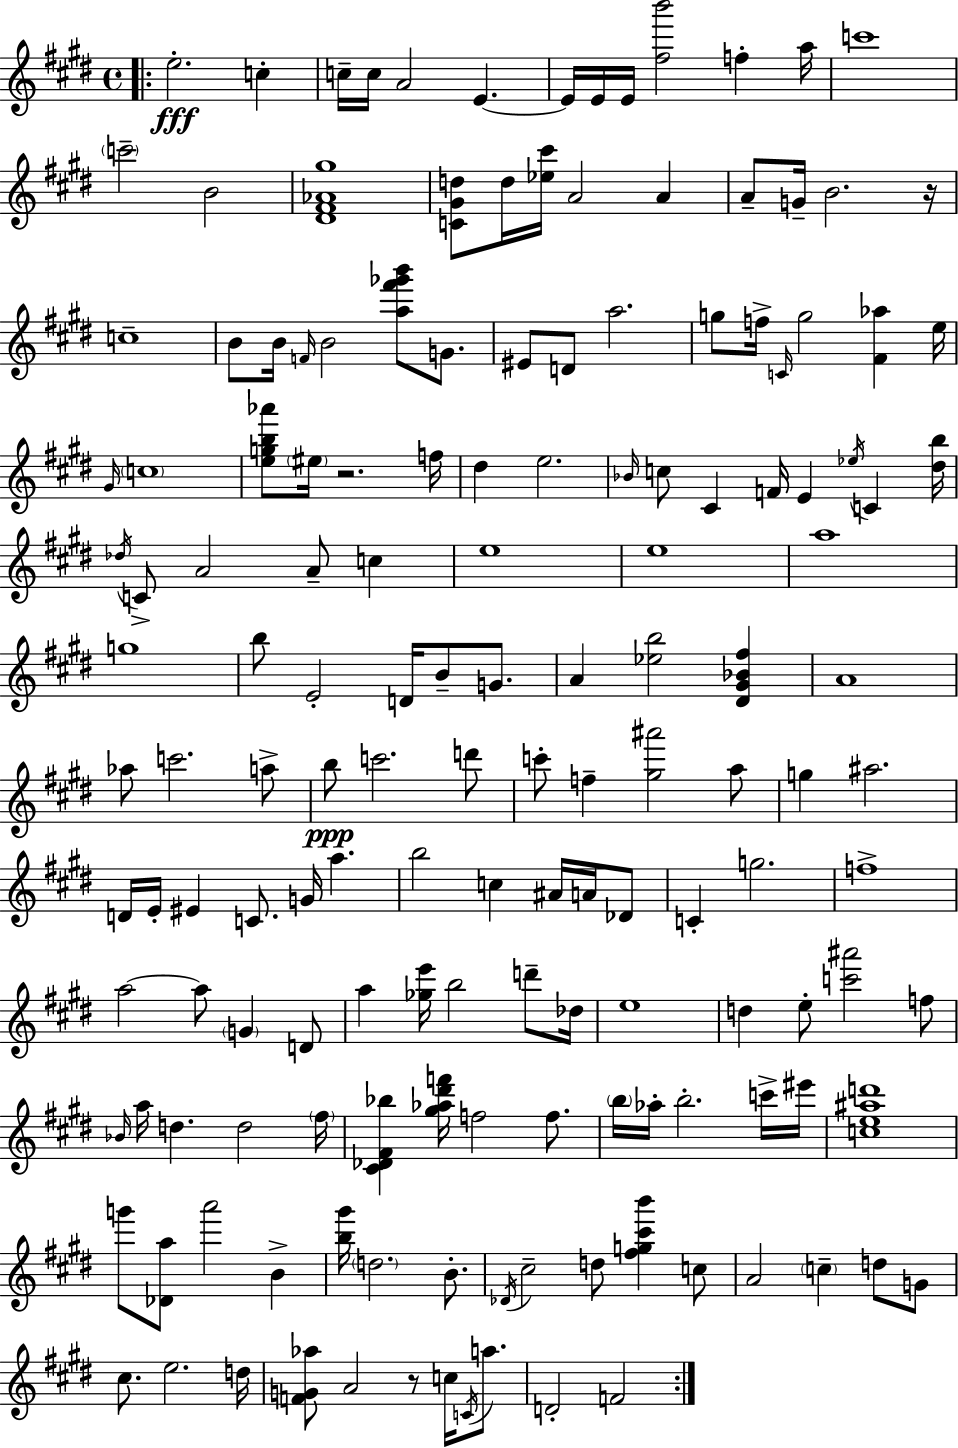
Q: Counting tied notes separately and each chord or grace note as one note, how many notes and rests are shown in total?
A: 157